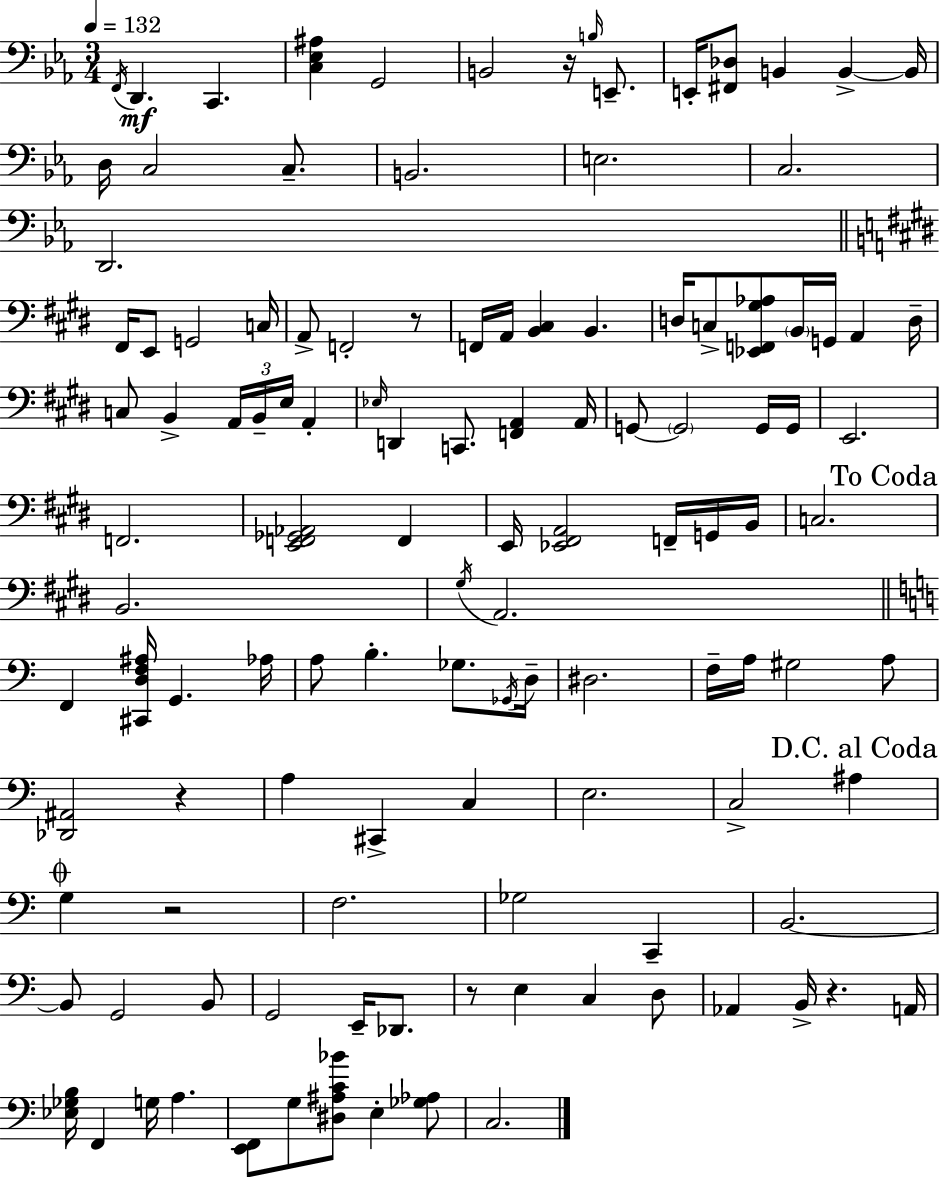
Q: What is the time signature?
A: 3/4